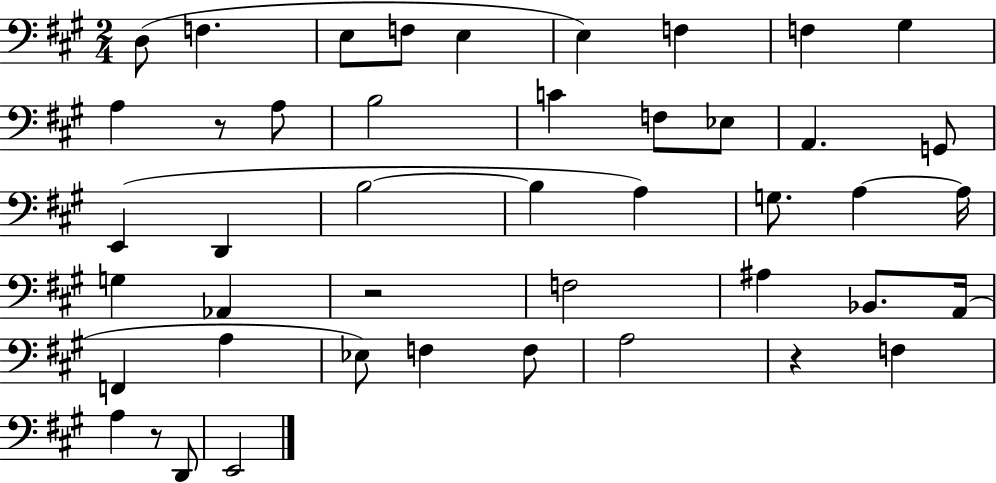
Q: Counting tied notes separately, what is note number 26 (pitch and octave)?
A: G3